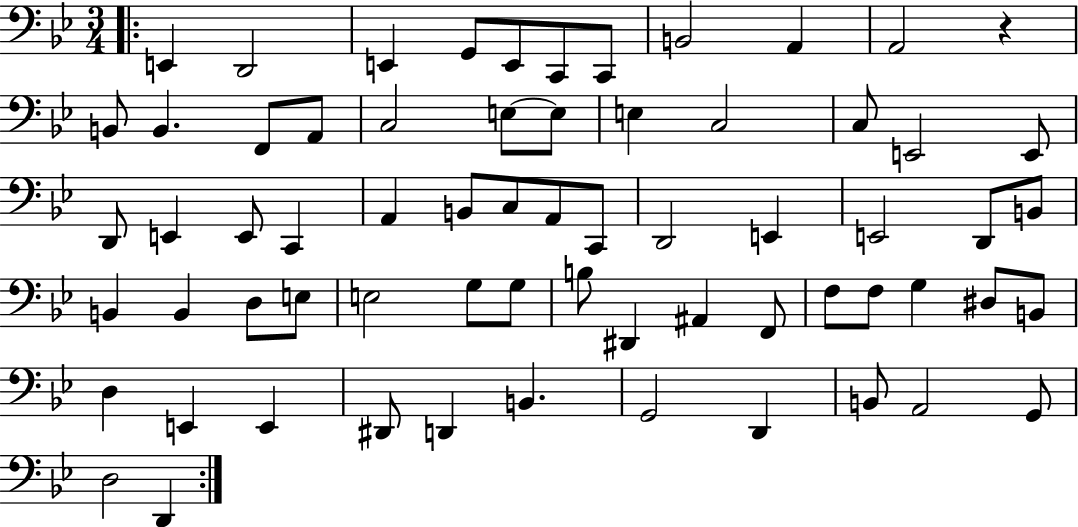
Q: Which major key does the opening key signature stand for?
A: Bb major